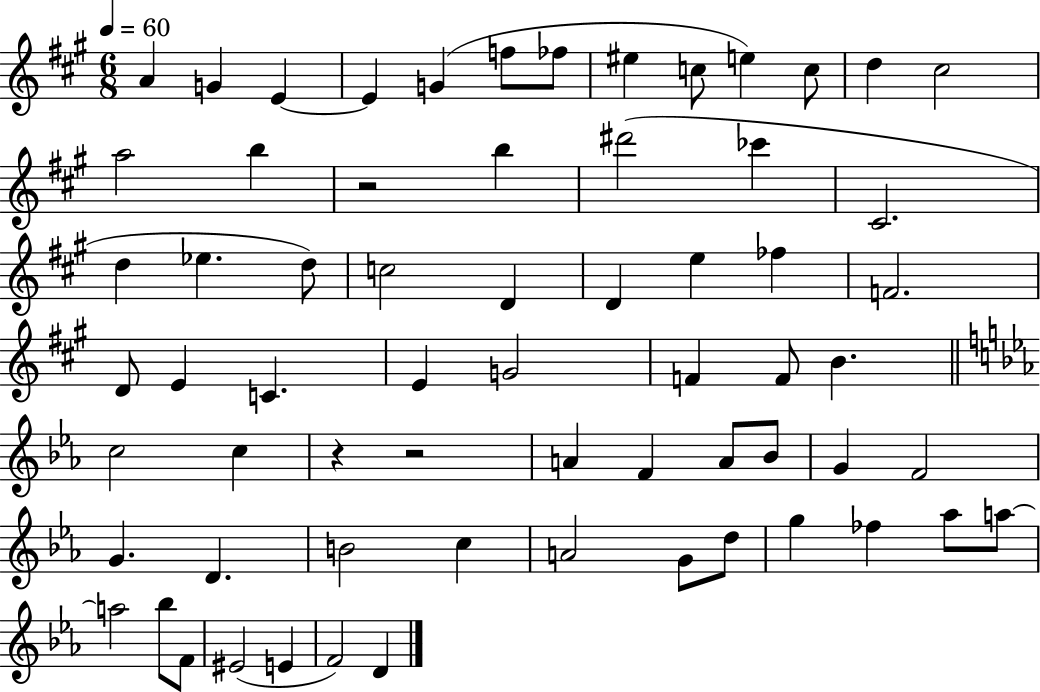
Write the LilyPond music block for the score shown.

{
  \clef treble
  \numericTimeSignature
  \time 6/8
  \key a \major
  \tempo 4 = 60
  a'4 g'4 e'4~ | e'4 g'4( f''8 fes''8 | eis''4 c''8 e''4) c''8 | d''4 cis''2 | \break a''2 b''4 | r2 b''4 | dis'''2( ces'''4 | cis'2. | \break d''4 ees''4. d''8) | c''2 d'4 | d'4 e''4 fes''4 | f'2. | \break d'8 e'4 c'4. | e'4 g'2 | f'4 f'8 b'4. | \bar "||" \break \key c \minor c''2 c''4 | r4 r2 | a'4 f'4 a'8 bes'8 | g'4 f'2 | \break g'4. d'4. | b'2 c''4 | a'2 g'8 d''8 | g''4 fes''4 aes''8 a''8~ | \break a''2 bes''8 f'8 | eis'2( e'4 | f'2) d'4 | \bar "|."
}